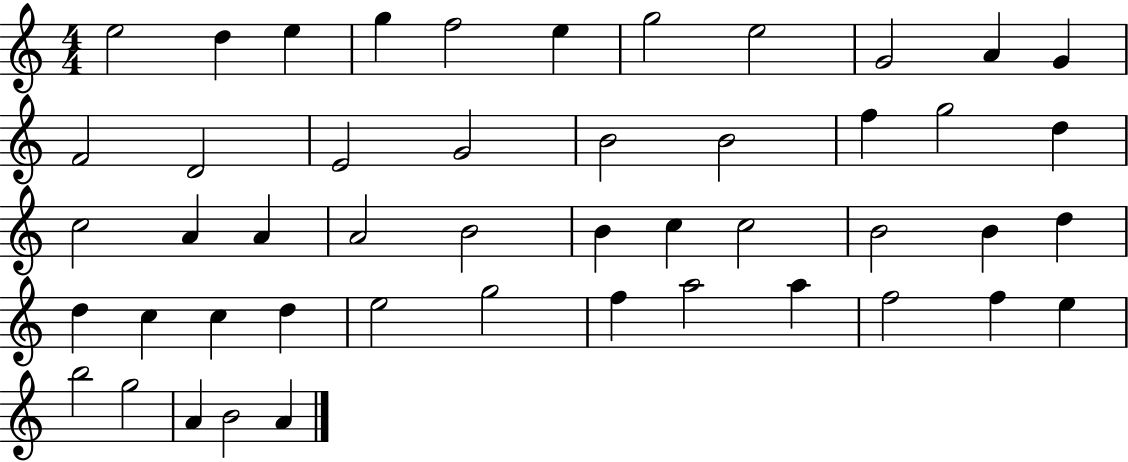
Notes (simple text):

E5/h D5/q E5/q G5/q F5/h E5/q G5/h E5/h G4/h A4/q G4/q F4/h D4/h E4/h G4/h B4/h B4/h F5/q G5/h D5/q C5/h A4/q A4/q A4/h B4/h B4/q C5/q C5/h B4/h B4/q D5/q D5/q C5/q C5/q D5/q E5/h G5/h F5/q A5/h A5/q F5/h F5/q E5/q B5/h G5/h A4/q B4/h A4/q